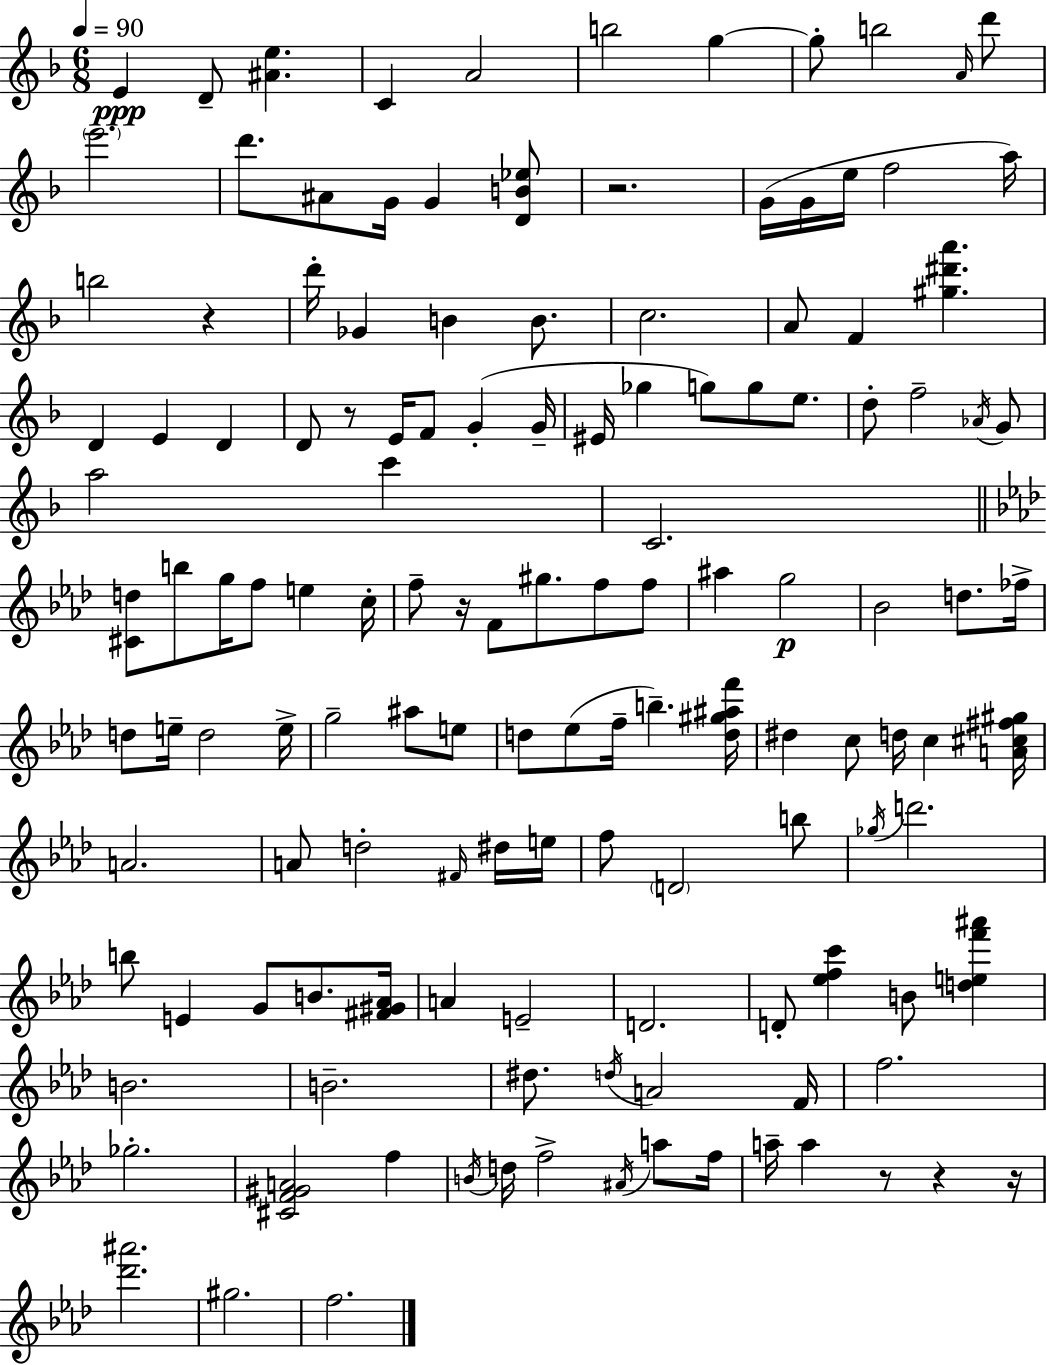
X:1
T:
M:6/8
L:1/8
Q:1/4=90
K:Dm
!ppp!E2 !tenuto!D [^Ae]3 | C2 A4 | =b4 g2- | .g =b4 {A/2} d' |
e'6 | d'3/2 ^A G/2 G2 [D=B_e] | z6 | (G/2 G/2 e/2 f4 a/2) |
=b4 z2 | .d'/2 _G2 =B2 =B3/2 | c6 | A F2 [^g^d'a']3 |
D2 E2 D2 | D z E/2 F (.G2 !tenuto!G/2 | ^E/2 _g2 =g) =g =e3/2 | .d !tenuto!f4 {/_A/2} G |
a4 c'2 | C6 ||
K:Ab
[^C=d] =b g/2 f =e2 .=c/2 | !tenuto!f z/2 F ^g3/2 f f | ^a2 !p!g4 | B4 =d3/2 !accent!_f/2 |
=d !tenuto!=e/2 =d4 !accent!=e/2 | !tenuto!g4 ^a =e | =d (e !tenuto!f/2 !tenuto!=b3) [=d^g^af']/2 | ^d2 c =d/2 c2 [=A^c^f^g]/2 |
=A6 | =A .=d4 {^F/2} ^d/2 =e/2 | f =D4 =b | {/_g/2} =d'6 |
=b =E2 G =B3/2 [^F^GA]/2 | =A2 !tenuto!=E4 | =D6 | .=D [efc']2 =B [=d=ef'^a']2 |
=B6 | !tenuto!=B6 | ^d3/2 {/=d/2} =A4 F/2 | f6 |
._g6 | [^CF^G=A]4 f2 | {/=B/2} =d/2 !accent!f4 {/^A/2} =a f/2 | !tenuto!=a/2 =a2 z z2 z/2 |
[d'^a']6 | ^g6 | f6 |]